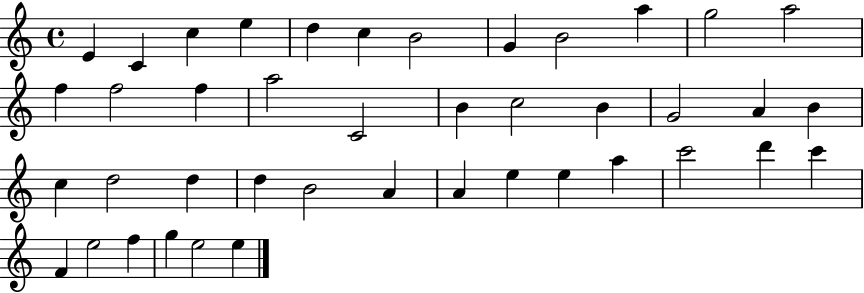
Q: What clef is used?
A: treble